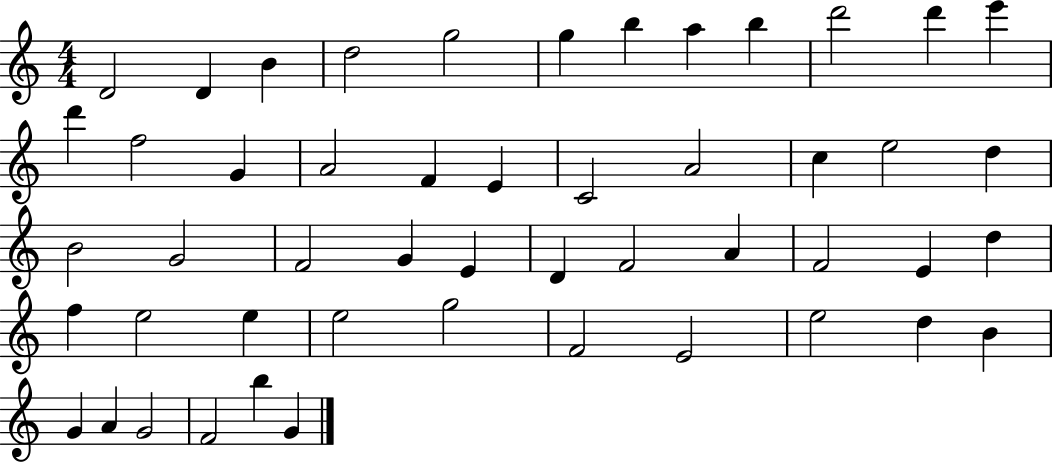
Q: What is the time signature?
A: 4/4